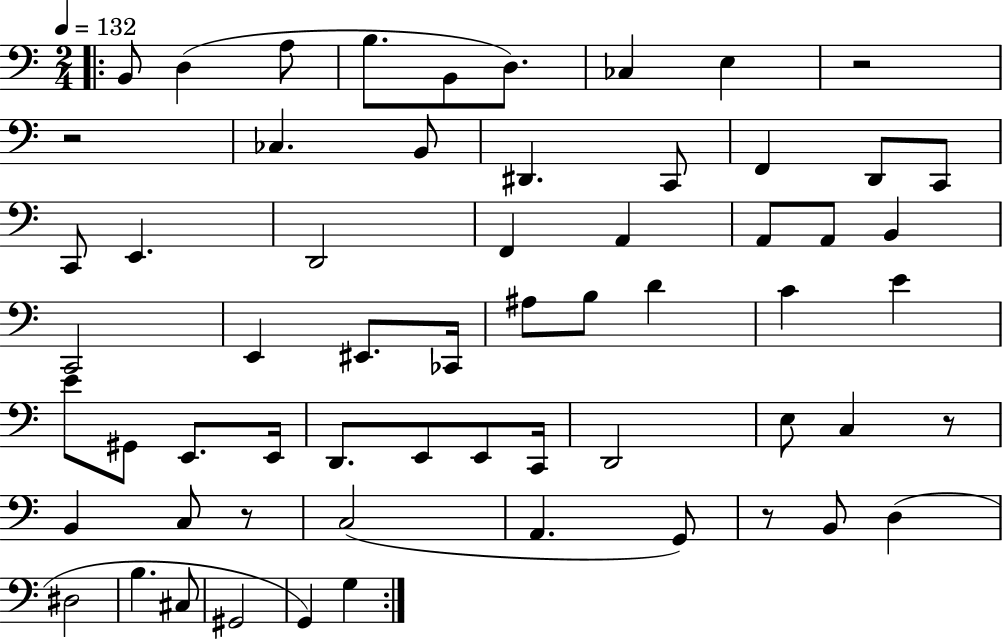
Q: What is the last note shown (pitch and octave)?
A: G3